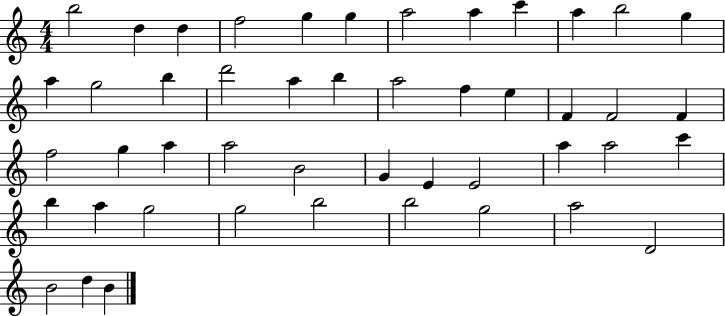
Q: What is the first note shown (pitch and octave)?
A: B5